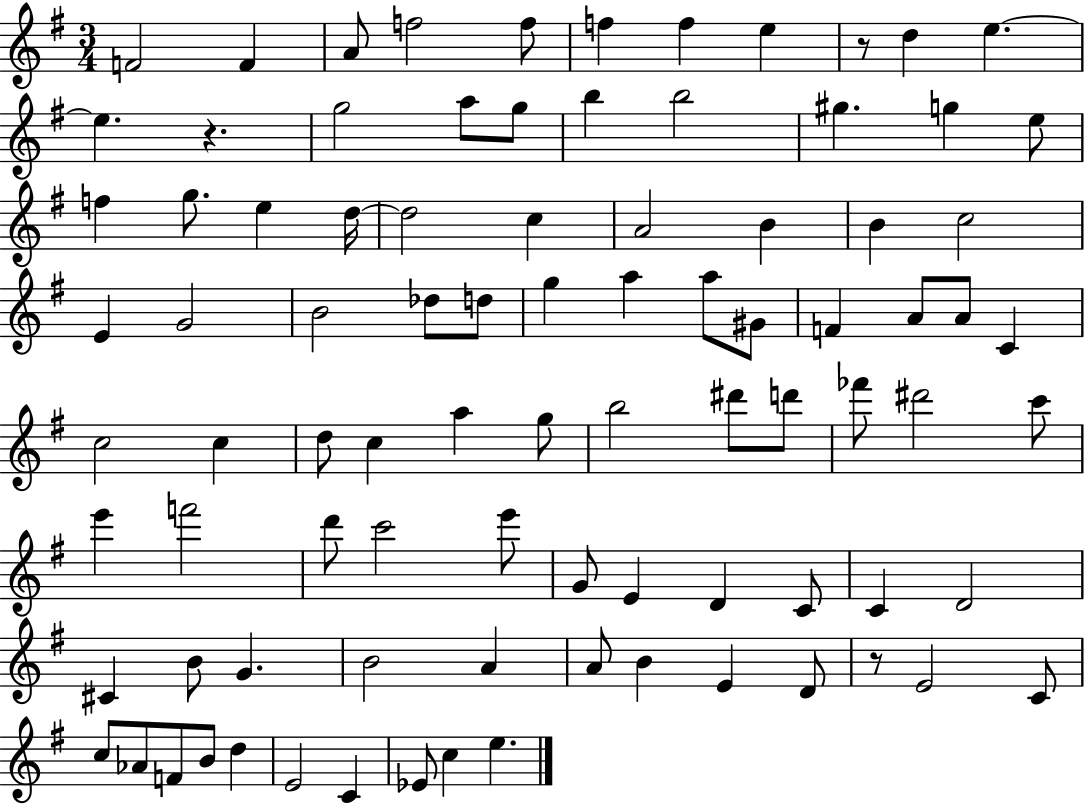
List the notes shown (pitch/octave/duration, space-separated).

F4/h F4/q A4/e F5/h F5/e F5/q F5/q E5/q R/e D5/q E5/q. E5/q. R/q. G5/h A5/e G5/e B5/q B5/h G#5/q. G5/q E5/e F5/q G5/e. E5/q D5/s D5/h C5/q A4/h B4/q B4/q C5/h E4/q G4/h B4/h Db5/e D5/e G5/q A5/q A5/e G#4/e F4/q A4/e A4/e C4/q C5/h C5/q D5/e C5/q A5/q G5/e B5/h D#6/e D6/e Fb6/e D#6/h C6/e E6/q F6/h D6/e C6/h E6/e G4/e E4/q D4/q C4/e C4/q D4/h C#4/q B4/e G4/q. B4/h A4/q A4/e B4/q E4/q D4/e R/e E4/h C4/e C5/e Ab4/e F4/e B4/e D5/q E4/h C4/q Eb4/e C5/q E5/q.